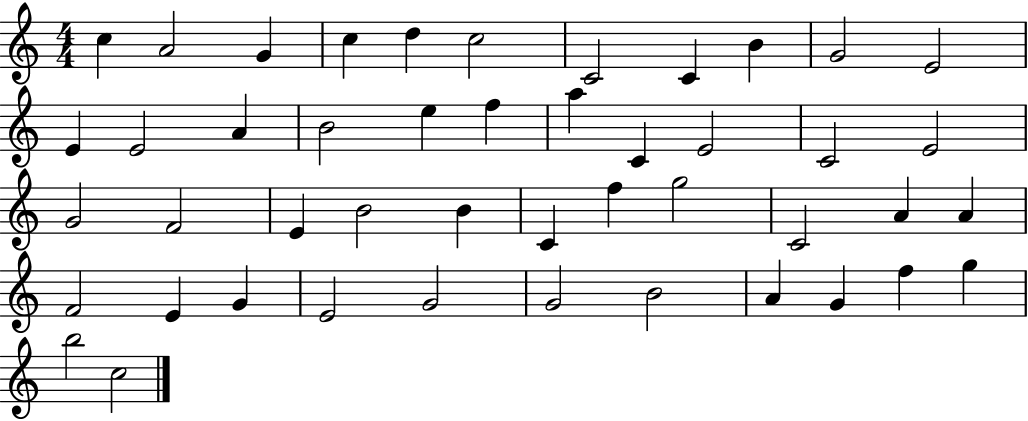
C5/q A4/h G4/q C5/q D5/q C5/h C4/h C4/q B4/q G4/h E4/h E4/q E4/h A4/q B4/h E5/q F5/q A5/q C4/q E4/h C4/h E4/h G4/h F4/h E4/q B4/h B4/q C4/q F5/q G5/h C4/h A4/q A4/q F4/h E4/q G4/q E4/h G4/h G4/h B4/h A4/q G4/q F5/q G5/q B5/h C5/h